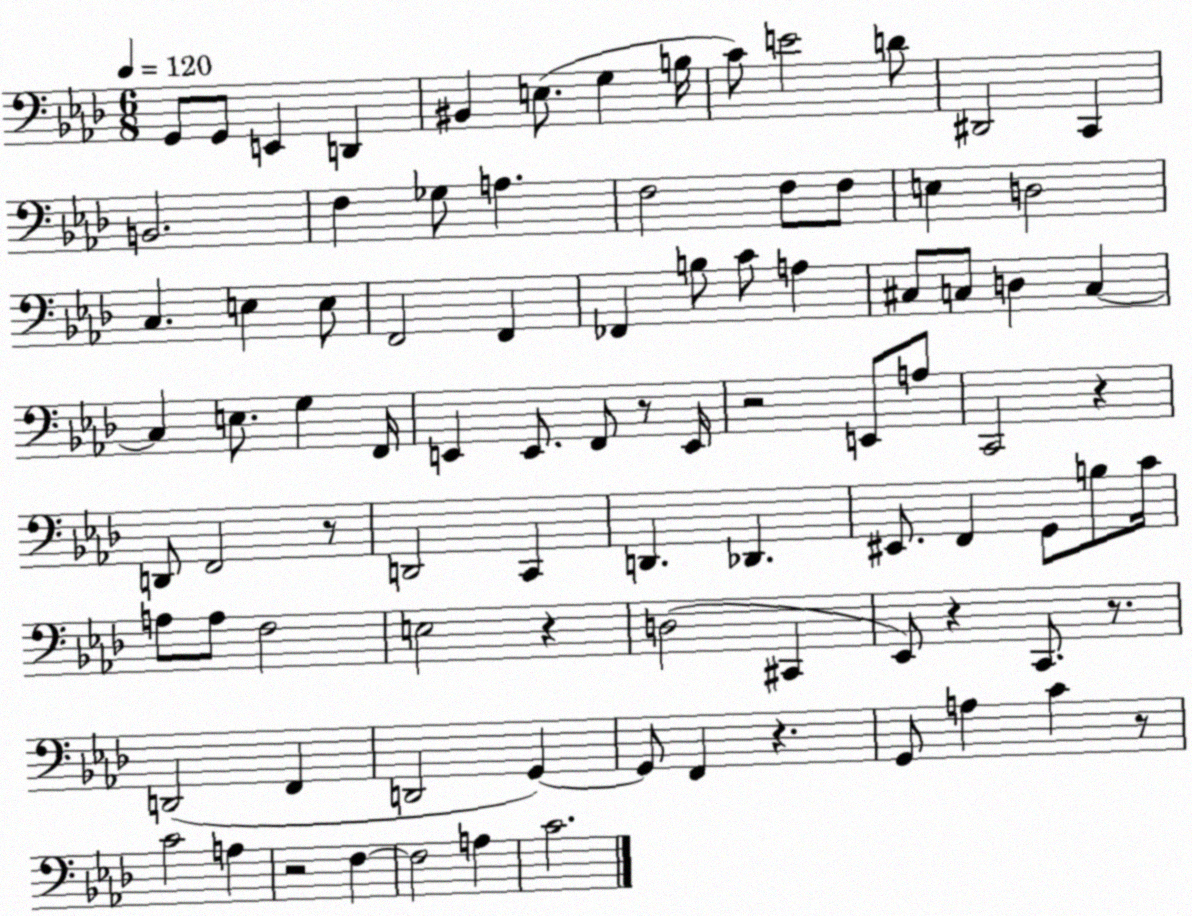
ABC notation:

X:1
T:
M:6/8
L:1/8
Q:1/4=120
K:Ab clef=bass
G,, G,, =E,,2 =D,,2 | ^B,,2 (=E,3/2 G,2 =B,/2 | C) =E4 =D | ^D,,4 C,,2 |
=B,,6 | F,2 _G, =A,3 | F,4 F, F, | =E,2 =D,4 |
C,3 =E,2 =E, | F,,4 F,,2 | _F,,2 =B, C =A,2 | ^C, =C, =D,2 =C,2- |
C,2 =E,3/2 G,2 F,,/2 | =E,,2 =E,,3/2 F,, z =E,,/2 | z4 =E,, =A, | C,,4 z2 |
=D,, F,,4 z | =D,,4 C,,2 | =D,,3 _D,,3 | ^E,,3/2 F,,2 G,, =B, C/2 |
=A, =A, F,4 | =E,4 z2 | (=D,4 ^C,,2 | E,,) z2 C,,3/2 z3/2 |
(=D,,4 F,,2 | =D,,4 G,,2-) | G,, F,,2 z3 | G,, =A,2 C2 z |
C4 =A,2 | z4 F,2- | F,4 =A,2 | C6 |]